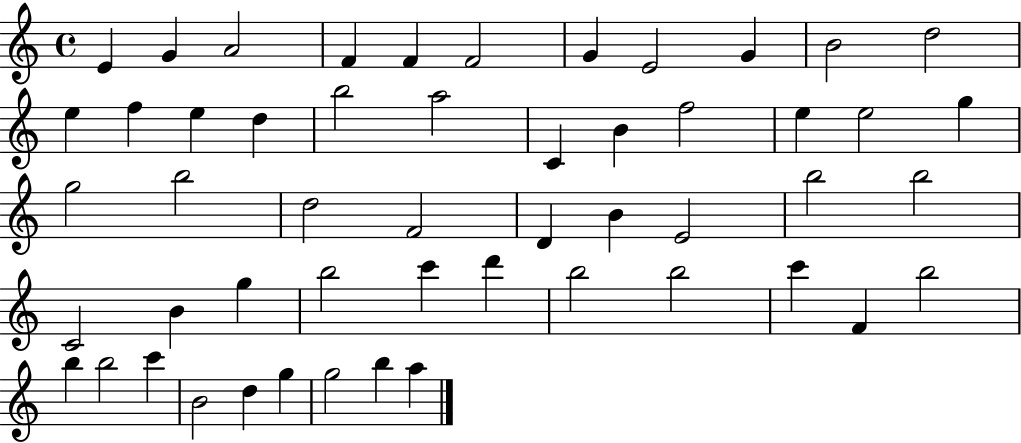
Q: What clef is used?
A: treble